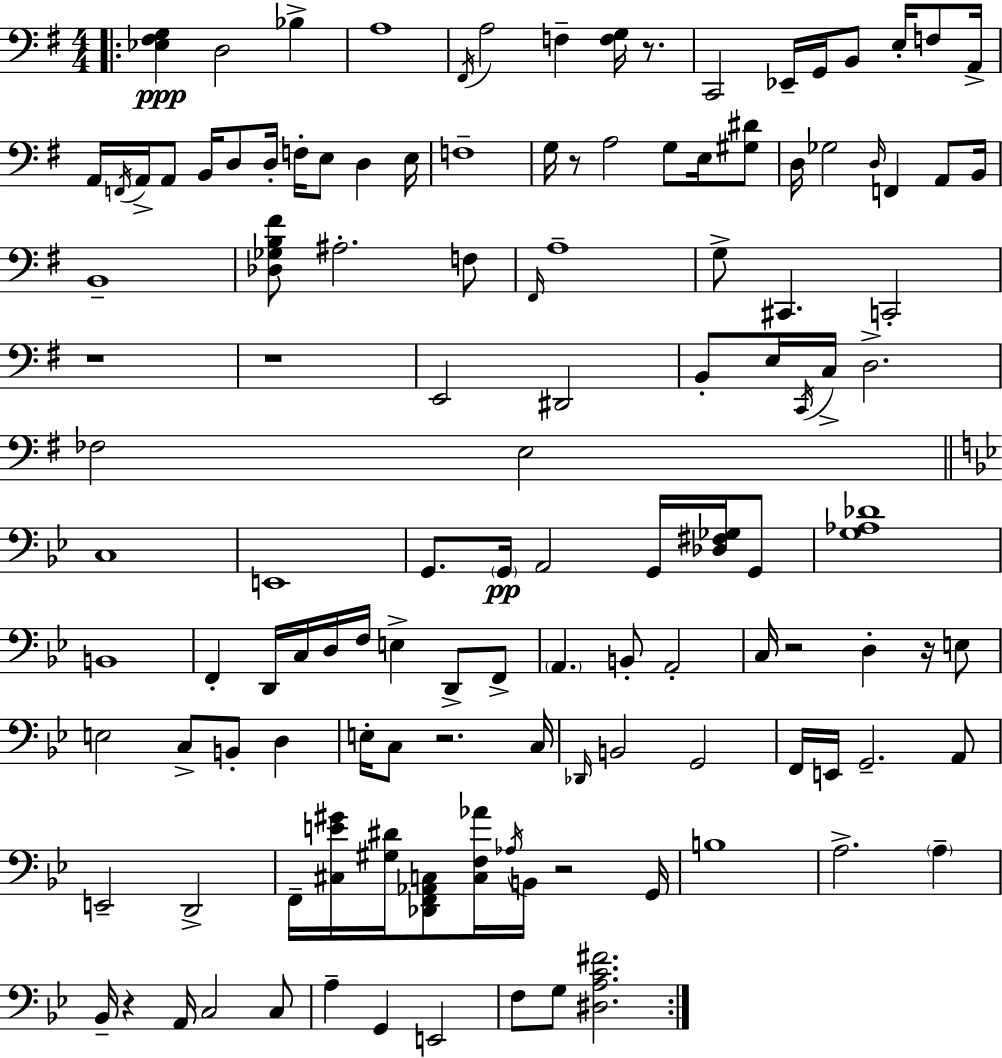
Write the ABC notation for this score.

X:1
T:
M:4/4
L:1/8
K:Em clef=bass
|: !ppp![_E,F,G,]2 D,4 !accent!_B,2 | A,8 | {/F,,/2} A,4 !tenuto!=F,2 [=F,G,]/2 z3/2 | C,,4 !tenuto!_E,,/2 G,,/2 B,, .=E,/2 =F, !accent!A,,/2 |
A,,/2 {/=F,,/2} !accent!A,,/2 A,, B,,/2 D, .D,/2 .=F,/2 E, D,2 E,/2 | !tenuto!=F,8 | G,/2 z A,4 G, E,/2 [^G,^D] | D,/2 _G,4 {D,/2} =F,,2 A,, B,,/2 |
!tenuto!B,,8 | [_D,_G,B,F] .^A,6 =F, | {F,,/2} !tenuto!A,8 | !accent!G, ^C,,3 .=C,,4 |
z8 | z8 | E,,4 ^D,,4 | .B,, E,/2 {/C,,/2} !accent!C,/2 !accent!D,6 |
_F,4 E,4 ||
K:Bb clef=bass
C,8 | =E,,8 | G,,3/2 !pp!G,,/2 A,,4 G,,/2 [_D,^F,_G,]/2 =G,, | [G,_A,_D]8 |
=B,,8 | .F,,2 D,,/2 C,/2 D,/2 F,/2 !accent!=E,2 !accent!D,, !accent!F,, | A,,3 .=B,, .A,,4 | C,/2 z4 .D,2 z/2 =E, |
=E,4 !accent!C, .=B,, D,2 | .=E,/2 C, z6 C,/2 | {_D,,/2} =B,,4 G,,4 | F,,/2 =E,,/2 !tenuto!G,,6 A,, |
!tenuto!=E,,4 !accent!D,,4 | !tenuto!F,,/2 [^C,=E^G]/2 [^G,^D]/2 [_D,,F,,_A,,=C,] [=C,F,_A]/2 {/_A,/2} =B,,/2 z4 =G,,/2 | =B,8 | !accent!A,6 !tenuto!A,2 |
!tenuto!B,,/2 z2 A,,/2 C,4 C, | !tenuto!A,2 G,,2 =E,,4 | F, G, [^D,A,C^F]6 :|